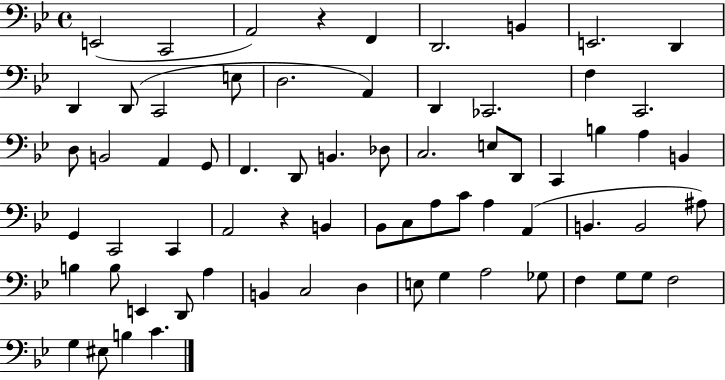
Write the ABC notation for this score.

X:1
T:
M:C
L:1/8
K:Bb clef=bass
(=E,,4 C,,4 | A,,4) z2 F,,2 | D,,6 =B,,2 | =E,,6 D,,2 |
D,,2 (D,, C,,4 =E, | D,6 A,,2) | D,,2 _C,,6 | F,2 C,,6 |
D, =B,,4 A,,2 G,, | F,,3 D,, =B,,3 _D, | C,6 =E, D,, | C,,2 =B,2 A,2 =B,,2 |
G,,2 C,,4 C,,2 | A,,4 z2 =B,,2 | B,, C, A, C A,2 (A,,2 | =B,,3 =B,,4 ^A,) |
=B,2 =B, =E,,2 D,, A,2 | =B,,2 C,4 D,2 | =E, G,2 A,4 _G, | F,2 G, G, F,4 |
G,2 ^E, =B,2 C3 |]